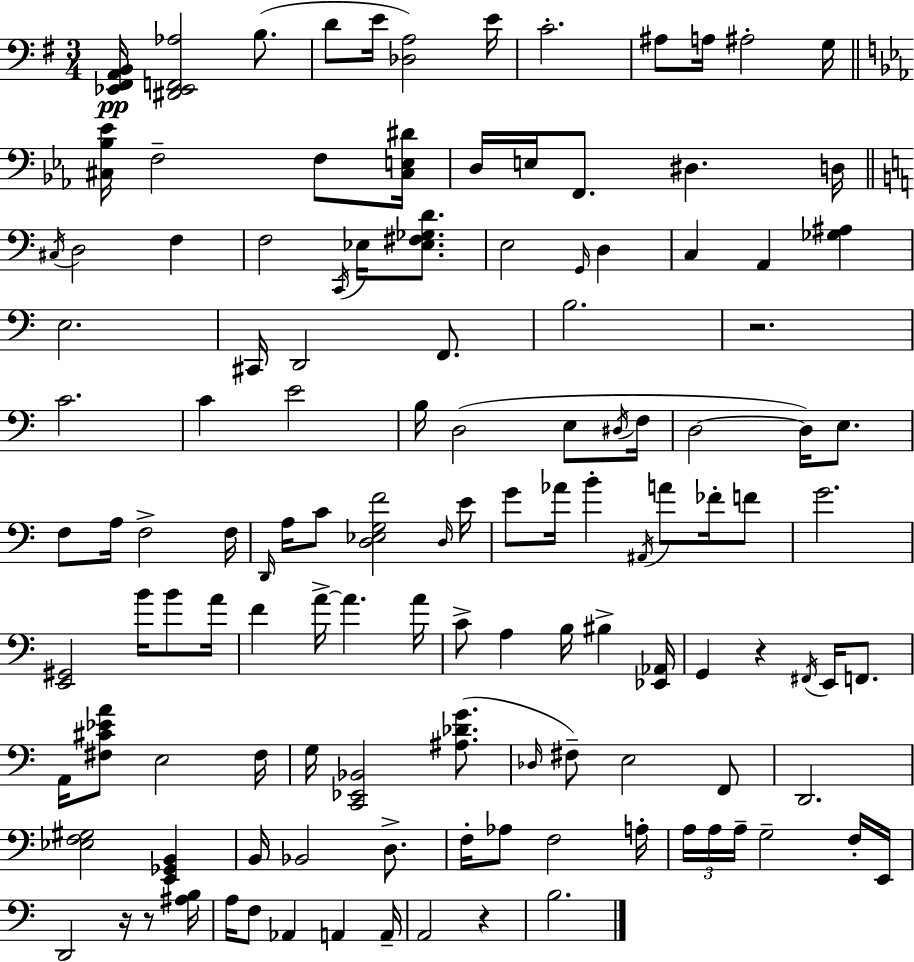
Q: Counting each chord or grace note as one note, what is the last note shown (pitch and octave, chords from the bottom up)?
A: B3